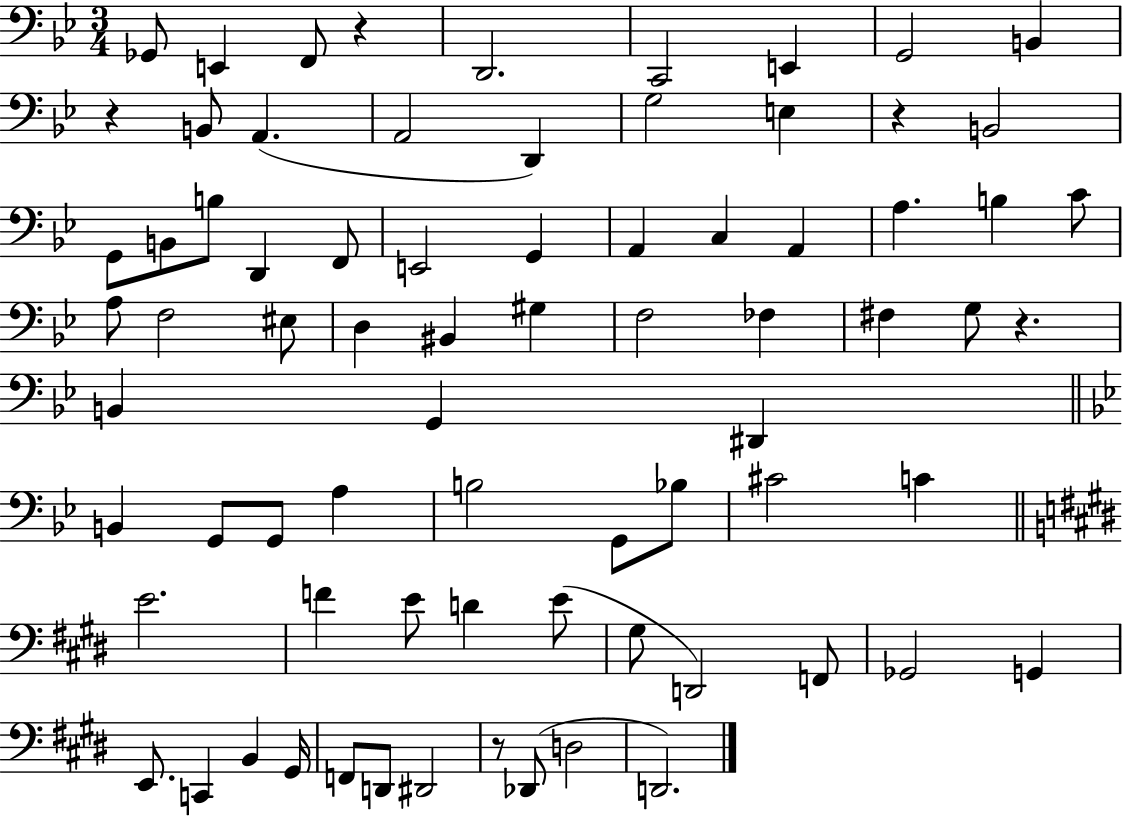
Gb2/e E2/q F2/e R/q D2/h. C2/h E2/q G2/h B2/q R/q B2/e A2/q. A2/h D2/q G3/h E3/q R/q B2/h G2/e B2/e B3/e D2/q F2/e E2/h G2/q A2/q C3/q A2/q A3/q. B3/q C4/e A3/e F3/h E#3/e D3/q B#2/q G#3/q F3/h Fb3/q F#3/q G3/e R/q. B2/q G2/q D#2/q B2/q G2/e G2/e A3/q B3/h G2/e Bb3/e C#4/h C4/q E4/h. F4/q E4/e D4/q E4/e G#3/e D2/h F2/e Gb2/h G2/q E2/e. C2/q B2/q G#2/s F2/e D2/e D#2/h R/e Db2/e D3/h D2/h.